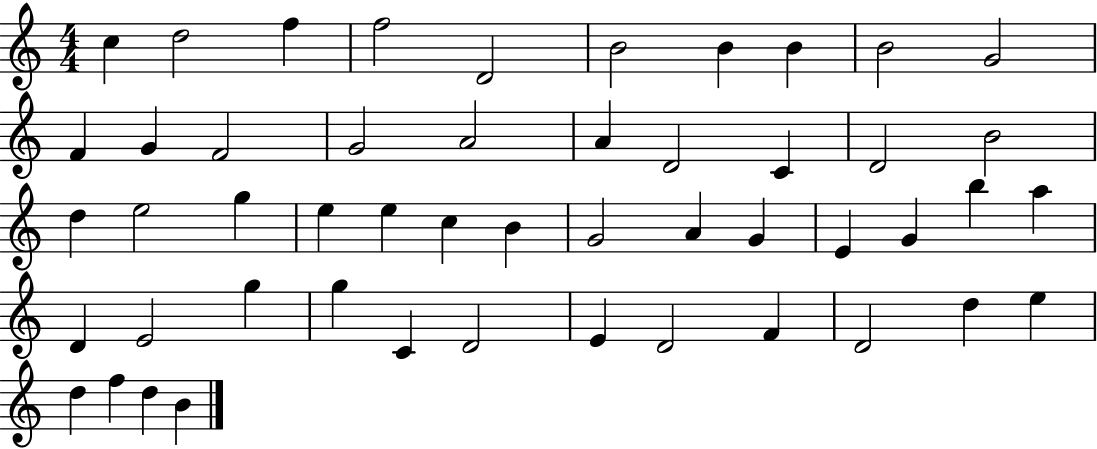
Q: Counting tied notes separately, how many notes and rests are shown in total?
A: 50